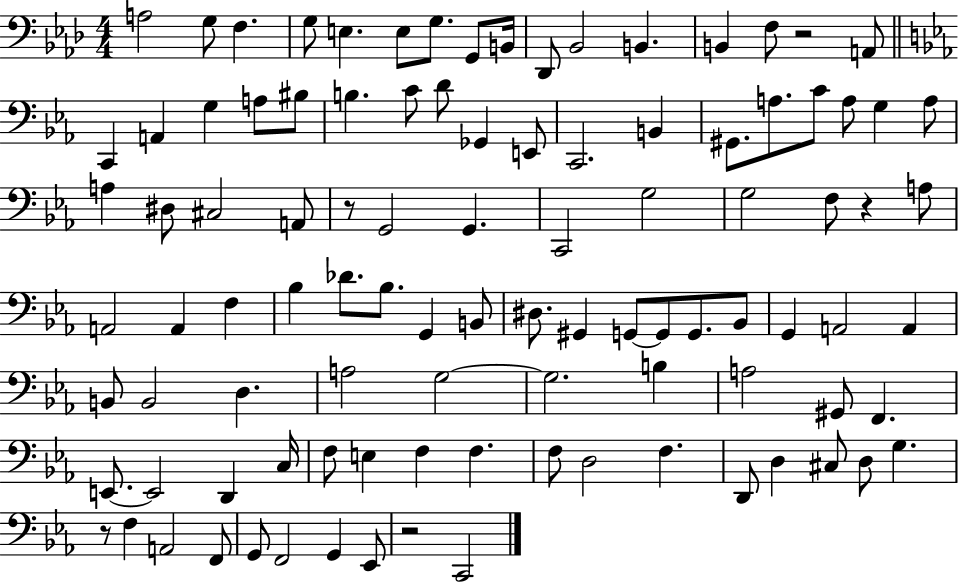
{
  \clef bass
  \numericTimeSignature
  \time 4/4
  \key aes \major
  a2 g8 f4. | g8 e4. e8 g8. g,8 b,16 | des,8 bes,2 b,4. | b,4 f8 r2 a,8 | \break \bar "||" \break \key ees \major c,4 a,4 g4 a8 bis8 | b4. c'8 d'8 ges,4 e,8 | c,2. b,4 | gis,8. a8. c'8 a8 g4 a8 | \break a4 dis8 cis2 a,8 | r8 g,2 g,4. | c,2 g2 | g2 f8 r4 a8 | \break a,2 a,4 f4 | bes4 des'8. bes8. g,4 b,8 | dis8. gis,4 g,8~ g,8 g,8. bes,8 | g,4 a,2 a,4 | \break b,8 b,2 d4. | a2 g2~ | g2. b4 | a2 gis,8 f,4. | \break e,8.~ e,2 d,4 c16 | f8 e4 f4 f4. | f8 d2 f4. | d,8 d4 cis8 d8 g4. | \break r8 f4 a,2 f,8 | g,8 f,2 g,4 ees,8 | r2 c,2 | \bar "|."
}